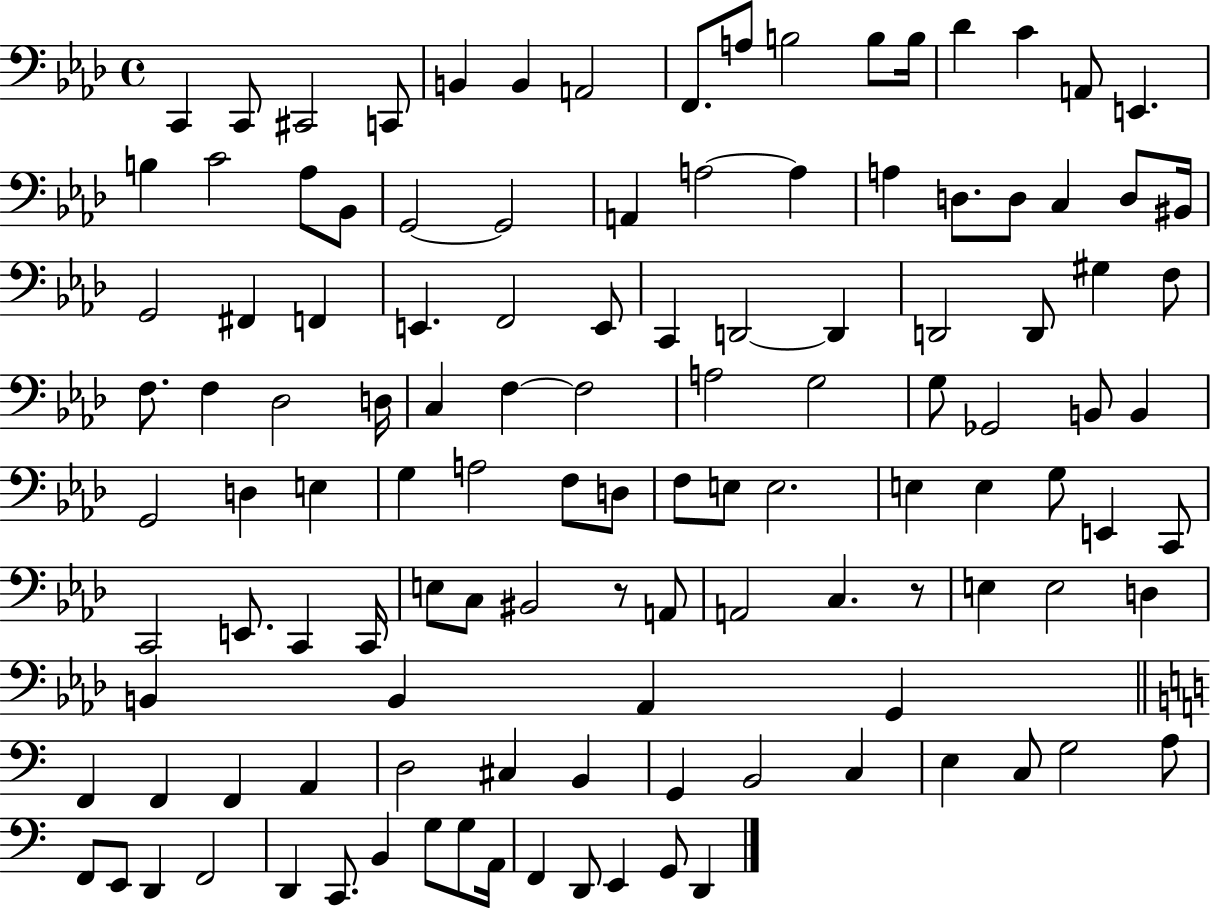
C2/q C2/e C#2/h C2/e B2/q B2/q A2/h F2/e. A3/e B3/h B3/e B3/s Db4/q C4/q A2/e E2/q. B3/q C4/h Ab3/e Bb2/e G2/h G2/h A2/q A3/h A3/q A3/q D3/e. D3/e C3/q D3/e B#2/s G2/h F#2/q F2/q E2/q. F2/h E2/e C2/q D2/h D2/q D2/h D2/e G#3/q F3/e F3/e. F3/q Db3/h D3/s C3/q F3/q F3/h A3/h G3/h G3/e Gb2/h B2/e B2/q G2/h D3/q E3/q G3/q A3/h F3/e D3/e F3/e E3/e E3/h. E3/q E3/q G3/e E2/q C2/e C2/h E2/e. C2/q C2/s E3/e C3/e B#2/h R/e A2/e A2/h C3/q. R/e E3/q E3/h D3/q B2/q B2/q Ab2/q G2/q F2/q F2/q F2/q A2/q D3/h C#3/q B2/q G2/q B2/h C3/q E3/q C3/e G3/h A3/e F2/e E2/e D2/q F2/h D2/q C2/e. B2/q G3/e G3/e A2/s F2/q D2/e E2/q G2/e D2/q